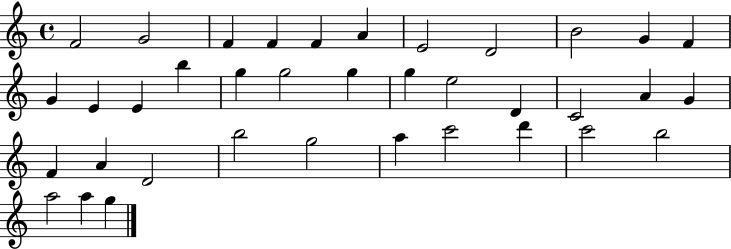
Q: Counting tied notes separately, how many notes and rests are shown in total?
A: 37